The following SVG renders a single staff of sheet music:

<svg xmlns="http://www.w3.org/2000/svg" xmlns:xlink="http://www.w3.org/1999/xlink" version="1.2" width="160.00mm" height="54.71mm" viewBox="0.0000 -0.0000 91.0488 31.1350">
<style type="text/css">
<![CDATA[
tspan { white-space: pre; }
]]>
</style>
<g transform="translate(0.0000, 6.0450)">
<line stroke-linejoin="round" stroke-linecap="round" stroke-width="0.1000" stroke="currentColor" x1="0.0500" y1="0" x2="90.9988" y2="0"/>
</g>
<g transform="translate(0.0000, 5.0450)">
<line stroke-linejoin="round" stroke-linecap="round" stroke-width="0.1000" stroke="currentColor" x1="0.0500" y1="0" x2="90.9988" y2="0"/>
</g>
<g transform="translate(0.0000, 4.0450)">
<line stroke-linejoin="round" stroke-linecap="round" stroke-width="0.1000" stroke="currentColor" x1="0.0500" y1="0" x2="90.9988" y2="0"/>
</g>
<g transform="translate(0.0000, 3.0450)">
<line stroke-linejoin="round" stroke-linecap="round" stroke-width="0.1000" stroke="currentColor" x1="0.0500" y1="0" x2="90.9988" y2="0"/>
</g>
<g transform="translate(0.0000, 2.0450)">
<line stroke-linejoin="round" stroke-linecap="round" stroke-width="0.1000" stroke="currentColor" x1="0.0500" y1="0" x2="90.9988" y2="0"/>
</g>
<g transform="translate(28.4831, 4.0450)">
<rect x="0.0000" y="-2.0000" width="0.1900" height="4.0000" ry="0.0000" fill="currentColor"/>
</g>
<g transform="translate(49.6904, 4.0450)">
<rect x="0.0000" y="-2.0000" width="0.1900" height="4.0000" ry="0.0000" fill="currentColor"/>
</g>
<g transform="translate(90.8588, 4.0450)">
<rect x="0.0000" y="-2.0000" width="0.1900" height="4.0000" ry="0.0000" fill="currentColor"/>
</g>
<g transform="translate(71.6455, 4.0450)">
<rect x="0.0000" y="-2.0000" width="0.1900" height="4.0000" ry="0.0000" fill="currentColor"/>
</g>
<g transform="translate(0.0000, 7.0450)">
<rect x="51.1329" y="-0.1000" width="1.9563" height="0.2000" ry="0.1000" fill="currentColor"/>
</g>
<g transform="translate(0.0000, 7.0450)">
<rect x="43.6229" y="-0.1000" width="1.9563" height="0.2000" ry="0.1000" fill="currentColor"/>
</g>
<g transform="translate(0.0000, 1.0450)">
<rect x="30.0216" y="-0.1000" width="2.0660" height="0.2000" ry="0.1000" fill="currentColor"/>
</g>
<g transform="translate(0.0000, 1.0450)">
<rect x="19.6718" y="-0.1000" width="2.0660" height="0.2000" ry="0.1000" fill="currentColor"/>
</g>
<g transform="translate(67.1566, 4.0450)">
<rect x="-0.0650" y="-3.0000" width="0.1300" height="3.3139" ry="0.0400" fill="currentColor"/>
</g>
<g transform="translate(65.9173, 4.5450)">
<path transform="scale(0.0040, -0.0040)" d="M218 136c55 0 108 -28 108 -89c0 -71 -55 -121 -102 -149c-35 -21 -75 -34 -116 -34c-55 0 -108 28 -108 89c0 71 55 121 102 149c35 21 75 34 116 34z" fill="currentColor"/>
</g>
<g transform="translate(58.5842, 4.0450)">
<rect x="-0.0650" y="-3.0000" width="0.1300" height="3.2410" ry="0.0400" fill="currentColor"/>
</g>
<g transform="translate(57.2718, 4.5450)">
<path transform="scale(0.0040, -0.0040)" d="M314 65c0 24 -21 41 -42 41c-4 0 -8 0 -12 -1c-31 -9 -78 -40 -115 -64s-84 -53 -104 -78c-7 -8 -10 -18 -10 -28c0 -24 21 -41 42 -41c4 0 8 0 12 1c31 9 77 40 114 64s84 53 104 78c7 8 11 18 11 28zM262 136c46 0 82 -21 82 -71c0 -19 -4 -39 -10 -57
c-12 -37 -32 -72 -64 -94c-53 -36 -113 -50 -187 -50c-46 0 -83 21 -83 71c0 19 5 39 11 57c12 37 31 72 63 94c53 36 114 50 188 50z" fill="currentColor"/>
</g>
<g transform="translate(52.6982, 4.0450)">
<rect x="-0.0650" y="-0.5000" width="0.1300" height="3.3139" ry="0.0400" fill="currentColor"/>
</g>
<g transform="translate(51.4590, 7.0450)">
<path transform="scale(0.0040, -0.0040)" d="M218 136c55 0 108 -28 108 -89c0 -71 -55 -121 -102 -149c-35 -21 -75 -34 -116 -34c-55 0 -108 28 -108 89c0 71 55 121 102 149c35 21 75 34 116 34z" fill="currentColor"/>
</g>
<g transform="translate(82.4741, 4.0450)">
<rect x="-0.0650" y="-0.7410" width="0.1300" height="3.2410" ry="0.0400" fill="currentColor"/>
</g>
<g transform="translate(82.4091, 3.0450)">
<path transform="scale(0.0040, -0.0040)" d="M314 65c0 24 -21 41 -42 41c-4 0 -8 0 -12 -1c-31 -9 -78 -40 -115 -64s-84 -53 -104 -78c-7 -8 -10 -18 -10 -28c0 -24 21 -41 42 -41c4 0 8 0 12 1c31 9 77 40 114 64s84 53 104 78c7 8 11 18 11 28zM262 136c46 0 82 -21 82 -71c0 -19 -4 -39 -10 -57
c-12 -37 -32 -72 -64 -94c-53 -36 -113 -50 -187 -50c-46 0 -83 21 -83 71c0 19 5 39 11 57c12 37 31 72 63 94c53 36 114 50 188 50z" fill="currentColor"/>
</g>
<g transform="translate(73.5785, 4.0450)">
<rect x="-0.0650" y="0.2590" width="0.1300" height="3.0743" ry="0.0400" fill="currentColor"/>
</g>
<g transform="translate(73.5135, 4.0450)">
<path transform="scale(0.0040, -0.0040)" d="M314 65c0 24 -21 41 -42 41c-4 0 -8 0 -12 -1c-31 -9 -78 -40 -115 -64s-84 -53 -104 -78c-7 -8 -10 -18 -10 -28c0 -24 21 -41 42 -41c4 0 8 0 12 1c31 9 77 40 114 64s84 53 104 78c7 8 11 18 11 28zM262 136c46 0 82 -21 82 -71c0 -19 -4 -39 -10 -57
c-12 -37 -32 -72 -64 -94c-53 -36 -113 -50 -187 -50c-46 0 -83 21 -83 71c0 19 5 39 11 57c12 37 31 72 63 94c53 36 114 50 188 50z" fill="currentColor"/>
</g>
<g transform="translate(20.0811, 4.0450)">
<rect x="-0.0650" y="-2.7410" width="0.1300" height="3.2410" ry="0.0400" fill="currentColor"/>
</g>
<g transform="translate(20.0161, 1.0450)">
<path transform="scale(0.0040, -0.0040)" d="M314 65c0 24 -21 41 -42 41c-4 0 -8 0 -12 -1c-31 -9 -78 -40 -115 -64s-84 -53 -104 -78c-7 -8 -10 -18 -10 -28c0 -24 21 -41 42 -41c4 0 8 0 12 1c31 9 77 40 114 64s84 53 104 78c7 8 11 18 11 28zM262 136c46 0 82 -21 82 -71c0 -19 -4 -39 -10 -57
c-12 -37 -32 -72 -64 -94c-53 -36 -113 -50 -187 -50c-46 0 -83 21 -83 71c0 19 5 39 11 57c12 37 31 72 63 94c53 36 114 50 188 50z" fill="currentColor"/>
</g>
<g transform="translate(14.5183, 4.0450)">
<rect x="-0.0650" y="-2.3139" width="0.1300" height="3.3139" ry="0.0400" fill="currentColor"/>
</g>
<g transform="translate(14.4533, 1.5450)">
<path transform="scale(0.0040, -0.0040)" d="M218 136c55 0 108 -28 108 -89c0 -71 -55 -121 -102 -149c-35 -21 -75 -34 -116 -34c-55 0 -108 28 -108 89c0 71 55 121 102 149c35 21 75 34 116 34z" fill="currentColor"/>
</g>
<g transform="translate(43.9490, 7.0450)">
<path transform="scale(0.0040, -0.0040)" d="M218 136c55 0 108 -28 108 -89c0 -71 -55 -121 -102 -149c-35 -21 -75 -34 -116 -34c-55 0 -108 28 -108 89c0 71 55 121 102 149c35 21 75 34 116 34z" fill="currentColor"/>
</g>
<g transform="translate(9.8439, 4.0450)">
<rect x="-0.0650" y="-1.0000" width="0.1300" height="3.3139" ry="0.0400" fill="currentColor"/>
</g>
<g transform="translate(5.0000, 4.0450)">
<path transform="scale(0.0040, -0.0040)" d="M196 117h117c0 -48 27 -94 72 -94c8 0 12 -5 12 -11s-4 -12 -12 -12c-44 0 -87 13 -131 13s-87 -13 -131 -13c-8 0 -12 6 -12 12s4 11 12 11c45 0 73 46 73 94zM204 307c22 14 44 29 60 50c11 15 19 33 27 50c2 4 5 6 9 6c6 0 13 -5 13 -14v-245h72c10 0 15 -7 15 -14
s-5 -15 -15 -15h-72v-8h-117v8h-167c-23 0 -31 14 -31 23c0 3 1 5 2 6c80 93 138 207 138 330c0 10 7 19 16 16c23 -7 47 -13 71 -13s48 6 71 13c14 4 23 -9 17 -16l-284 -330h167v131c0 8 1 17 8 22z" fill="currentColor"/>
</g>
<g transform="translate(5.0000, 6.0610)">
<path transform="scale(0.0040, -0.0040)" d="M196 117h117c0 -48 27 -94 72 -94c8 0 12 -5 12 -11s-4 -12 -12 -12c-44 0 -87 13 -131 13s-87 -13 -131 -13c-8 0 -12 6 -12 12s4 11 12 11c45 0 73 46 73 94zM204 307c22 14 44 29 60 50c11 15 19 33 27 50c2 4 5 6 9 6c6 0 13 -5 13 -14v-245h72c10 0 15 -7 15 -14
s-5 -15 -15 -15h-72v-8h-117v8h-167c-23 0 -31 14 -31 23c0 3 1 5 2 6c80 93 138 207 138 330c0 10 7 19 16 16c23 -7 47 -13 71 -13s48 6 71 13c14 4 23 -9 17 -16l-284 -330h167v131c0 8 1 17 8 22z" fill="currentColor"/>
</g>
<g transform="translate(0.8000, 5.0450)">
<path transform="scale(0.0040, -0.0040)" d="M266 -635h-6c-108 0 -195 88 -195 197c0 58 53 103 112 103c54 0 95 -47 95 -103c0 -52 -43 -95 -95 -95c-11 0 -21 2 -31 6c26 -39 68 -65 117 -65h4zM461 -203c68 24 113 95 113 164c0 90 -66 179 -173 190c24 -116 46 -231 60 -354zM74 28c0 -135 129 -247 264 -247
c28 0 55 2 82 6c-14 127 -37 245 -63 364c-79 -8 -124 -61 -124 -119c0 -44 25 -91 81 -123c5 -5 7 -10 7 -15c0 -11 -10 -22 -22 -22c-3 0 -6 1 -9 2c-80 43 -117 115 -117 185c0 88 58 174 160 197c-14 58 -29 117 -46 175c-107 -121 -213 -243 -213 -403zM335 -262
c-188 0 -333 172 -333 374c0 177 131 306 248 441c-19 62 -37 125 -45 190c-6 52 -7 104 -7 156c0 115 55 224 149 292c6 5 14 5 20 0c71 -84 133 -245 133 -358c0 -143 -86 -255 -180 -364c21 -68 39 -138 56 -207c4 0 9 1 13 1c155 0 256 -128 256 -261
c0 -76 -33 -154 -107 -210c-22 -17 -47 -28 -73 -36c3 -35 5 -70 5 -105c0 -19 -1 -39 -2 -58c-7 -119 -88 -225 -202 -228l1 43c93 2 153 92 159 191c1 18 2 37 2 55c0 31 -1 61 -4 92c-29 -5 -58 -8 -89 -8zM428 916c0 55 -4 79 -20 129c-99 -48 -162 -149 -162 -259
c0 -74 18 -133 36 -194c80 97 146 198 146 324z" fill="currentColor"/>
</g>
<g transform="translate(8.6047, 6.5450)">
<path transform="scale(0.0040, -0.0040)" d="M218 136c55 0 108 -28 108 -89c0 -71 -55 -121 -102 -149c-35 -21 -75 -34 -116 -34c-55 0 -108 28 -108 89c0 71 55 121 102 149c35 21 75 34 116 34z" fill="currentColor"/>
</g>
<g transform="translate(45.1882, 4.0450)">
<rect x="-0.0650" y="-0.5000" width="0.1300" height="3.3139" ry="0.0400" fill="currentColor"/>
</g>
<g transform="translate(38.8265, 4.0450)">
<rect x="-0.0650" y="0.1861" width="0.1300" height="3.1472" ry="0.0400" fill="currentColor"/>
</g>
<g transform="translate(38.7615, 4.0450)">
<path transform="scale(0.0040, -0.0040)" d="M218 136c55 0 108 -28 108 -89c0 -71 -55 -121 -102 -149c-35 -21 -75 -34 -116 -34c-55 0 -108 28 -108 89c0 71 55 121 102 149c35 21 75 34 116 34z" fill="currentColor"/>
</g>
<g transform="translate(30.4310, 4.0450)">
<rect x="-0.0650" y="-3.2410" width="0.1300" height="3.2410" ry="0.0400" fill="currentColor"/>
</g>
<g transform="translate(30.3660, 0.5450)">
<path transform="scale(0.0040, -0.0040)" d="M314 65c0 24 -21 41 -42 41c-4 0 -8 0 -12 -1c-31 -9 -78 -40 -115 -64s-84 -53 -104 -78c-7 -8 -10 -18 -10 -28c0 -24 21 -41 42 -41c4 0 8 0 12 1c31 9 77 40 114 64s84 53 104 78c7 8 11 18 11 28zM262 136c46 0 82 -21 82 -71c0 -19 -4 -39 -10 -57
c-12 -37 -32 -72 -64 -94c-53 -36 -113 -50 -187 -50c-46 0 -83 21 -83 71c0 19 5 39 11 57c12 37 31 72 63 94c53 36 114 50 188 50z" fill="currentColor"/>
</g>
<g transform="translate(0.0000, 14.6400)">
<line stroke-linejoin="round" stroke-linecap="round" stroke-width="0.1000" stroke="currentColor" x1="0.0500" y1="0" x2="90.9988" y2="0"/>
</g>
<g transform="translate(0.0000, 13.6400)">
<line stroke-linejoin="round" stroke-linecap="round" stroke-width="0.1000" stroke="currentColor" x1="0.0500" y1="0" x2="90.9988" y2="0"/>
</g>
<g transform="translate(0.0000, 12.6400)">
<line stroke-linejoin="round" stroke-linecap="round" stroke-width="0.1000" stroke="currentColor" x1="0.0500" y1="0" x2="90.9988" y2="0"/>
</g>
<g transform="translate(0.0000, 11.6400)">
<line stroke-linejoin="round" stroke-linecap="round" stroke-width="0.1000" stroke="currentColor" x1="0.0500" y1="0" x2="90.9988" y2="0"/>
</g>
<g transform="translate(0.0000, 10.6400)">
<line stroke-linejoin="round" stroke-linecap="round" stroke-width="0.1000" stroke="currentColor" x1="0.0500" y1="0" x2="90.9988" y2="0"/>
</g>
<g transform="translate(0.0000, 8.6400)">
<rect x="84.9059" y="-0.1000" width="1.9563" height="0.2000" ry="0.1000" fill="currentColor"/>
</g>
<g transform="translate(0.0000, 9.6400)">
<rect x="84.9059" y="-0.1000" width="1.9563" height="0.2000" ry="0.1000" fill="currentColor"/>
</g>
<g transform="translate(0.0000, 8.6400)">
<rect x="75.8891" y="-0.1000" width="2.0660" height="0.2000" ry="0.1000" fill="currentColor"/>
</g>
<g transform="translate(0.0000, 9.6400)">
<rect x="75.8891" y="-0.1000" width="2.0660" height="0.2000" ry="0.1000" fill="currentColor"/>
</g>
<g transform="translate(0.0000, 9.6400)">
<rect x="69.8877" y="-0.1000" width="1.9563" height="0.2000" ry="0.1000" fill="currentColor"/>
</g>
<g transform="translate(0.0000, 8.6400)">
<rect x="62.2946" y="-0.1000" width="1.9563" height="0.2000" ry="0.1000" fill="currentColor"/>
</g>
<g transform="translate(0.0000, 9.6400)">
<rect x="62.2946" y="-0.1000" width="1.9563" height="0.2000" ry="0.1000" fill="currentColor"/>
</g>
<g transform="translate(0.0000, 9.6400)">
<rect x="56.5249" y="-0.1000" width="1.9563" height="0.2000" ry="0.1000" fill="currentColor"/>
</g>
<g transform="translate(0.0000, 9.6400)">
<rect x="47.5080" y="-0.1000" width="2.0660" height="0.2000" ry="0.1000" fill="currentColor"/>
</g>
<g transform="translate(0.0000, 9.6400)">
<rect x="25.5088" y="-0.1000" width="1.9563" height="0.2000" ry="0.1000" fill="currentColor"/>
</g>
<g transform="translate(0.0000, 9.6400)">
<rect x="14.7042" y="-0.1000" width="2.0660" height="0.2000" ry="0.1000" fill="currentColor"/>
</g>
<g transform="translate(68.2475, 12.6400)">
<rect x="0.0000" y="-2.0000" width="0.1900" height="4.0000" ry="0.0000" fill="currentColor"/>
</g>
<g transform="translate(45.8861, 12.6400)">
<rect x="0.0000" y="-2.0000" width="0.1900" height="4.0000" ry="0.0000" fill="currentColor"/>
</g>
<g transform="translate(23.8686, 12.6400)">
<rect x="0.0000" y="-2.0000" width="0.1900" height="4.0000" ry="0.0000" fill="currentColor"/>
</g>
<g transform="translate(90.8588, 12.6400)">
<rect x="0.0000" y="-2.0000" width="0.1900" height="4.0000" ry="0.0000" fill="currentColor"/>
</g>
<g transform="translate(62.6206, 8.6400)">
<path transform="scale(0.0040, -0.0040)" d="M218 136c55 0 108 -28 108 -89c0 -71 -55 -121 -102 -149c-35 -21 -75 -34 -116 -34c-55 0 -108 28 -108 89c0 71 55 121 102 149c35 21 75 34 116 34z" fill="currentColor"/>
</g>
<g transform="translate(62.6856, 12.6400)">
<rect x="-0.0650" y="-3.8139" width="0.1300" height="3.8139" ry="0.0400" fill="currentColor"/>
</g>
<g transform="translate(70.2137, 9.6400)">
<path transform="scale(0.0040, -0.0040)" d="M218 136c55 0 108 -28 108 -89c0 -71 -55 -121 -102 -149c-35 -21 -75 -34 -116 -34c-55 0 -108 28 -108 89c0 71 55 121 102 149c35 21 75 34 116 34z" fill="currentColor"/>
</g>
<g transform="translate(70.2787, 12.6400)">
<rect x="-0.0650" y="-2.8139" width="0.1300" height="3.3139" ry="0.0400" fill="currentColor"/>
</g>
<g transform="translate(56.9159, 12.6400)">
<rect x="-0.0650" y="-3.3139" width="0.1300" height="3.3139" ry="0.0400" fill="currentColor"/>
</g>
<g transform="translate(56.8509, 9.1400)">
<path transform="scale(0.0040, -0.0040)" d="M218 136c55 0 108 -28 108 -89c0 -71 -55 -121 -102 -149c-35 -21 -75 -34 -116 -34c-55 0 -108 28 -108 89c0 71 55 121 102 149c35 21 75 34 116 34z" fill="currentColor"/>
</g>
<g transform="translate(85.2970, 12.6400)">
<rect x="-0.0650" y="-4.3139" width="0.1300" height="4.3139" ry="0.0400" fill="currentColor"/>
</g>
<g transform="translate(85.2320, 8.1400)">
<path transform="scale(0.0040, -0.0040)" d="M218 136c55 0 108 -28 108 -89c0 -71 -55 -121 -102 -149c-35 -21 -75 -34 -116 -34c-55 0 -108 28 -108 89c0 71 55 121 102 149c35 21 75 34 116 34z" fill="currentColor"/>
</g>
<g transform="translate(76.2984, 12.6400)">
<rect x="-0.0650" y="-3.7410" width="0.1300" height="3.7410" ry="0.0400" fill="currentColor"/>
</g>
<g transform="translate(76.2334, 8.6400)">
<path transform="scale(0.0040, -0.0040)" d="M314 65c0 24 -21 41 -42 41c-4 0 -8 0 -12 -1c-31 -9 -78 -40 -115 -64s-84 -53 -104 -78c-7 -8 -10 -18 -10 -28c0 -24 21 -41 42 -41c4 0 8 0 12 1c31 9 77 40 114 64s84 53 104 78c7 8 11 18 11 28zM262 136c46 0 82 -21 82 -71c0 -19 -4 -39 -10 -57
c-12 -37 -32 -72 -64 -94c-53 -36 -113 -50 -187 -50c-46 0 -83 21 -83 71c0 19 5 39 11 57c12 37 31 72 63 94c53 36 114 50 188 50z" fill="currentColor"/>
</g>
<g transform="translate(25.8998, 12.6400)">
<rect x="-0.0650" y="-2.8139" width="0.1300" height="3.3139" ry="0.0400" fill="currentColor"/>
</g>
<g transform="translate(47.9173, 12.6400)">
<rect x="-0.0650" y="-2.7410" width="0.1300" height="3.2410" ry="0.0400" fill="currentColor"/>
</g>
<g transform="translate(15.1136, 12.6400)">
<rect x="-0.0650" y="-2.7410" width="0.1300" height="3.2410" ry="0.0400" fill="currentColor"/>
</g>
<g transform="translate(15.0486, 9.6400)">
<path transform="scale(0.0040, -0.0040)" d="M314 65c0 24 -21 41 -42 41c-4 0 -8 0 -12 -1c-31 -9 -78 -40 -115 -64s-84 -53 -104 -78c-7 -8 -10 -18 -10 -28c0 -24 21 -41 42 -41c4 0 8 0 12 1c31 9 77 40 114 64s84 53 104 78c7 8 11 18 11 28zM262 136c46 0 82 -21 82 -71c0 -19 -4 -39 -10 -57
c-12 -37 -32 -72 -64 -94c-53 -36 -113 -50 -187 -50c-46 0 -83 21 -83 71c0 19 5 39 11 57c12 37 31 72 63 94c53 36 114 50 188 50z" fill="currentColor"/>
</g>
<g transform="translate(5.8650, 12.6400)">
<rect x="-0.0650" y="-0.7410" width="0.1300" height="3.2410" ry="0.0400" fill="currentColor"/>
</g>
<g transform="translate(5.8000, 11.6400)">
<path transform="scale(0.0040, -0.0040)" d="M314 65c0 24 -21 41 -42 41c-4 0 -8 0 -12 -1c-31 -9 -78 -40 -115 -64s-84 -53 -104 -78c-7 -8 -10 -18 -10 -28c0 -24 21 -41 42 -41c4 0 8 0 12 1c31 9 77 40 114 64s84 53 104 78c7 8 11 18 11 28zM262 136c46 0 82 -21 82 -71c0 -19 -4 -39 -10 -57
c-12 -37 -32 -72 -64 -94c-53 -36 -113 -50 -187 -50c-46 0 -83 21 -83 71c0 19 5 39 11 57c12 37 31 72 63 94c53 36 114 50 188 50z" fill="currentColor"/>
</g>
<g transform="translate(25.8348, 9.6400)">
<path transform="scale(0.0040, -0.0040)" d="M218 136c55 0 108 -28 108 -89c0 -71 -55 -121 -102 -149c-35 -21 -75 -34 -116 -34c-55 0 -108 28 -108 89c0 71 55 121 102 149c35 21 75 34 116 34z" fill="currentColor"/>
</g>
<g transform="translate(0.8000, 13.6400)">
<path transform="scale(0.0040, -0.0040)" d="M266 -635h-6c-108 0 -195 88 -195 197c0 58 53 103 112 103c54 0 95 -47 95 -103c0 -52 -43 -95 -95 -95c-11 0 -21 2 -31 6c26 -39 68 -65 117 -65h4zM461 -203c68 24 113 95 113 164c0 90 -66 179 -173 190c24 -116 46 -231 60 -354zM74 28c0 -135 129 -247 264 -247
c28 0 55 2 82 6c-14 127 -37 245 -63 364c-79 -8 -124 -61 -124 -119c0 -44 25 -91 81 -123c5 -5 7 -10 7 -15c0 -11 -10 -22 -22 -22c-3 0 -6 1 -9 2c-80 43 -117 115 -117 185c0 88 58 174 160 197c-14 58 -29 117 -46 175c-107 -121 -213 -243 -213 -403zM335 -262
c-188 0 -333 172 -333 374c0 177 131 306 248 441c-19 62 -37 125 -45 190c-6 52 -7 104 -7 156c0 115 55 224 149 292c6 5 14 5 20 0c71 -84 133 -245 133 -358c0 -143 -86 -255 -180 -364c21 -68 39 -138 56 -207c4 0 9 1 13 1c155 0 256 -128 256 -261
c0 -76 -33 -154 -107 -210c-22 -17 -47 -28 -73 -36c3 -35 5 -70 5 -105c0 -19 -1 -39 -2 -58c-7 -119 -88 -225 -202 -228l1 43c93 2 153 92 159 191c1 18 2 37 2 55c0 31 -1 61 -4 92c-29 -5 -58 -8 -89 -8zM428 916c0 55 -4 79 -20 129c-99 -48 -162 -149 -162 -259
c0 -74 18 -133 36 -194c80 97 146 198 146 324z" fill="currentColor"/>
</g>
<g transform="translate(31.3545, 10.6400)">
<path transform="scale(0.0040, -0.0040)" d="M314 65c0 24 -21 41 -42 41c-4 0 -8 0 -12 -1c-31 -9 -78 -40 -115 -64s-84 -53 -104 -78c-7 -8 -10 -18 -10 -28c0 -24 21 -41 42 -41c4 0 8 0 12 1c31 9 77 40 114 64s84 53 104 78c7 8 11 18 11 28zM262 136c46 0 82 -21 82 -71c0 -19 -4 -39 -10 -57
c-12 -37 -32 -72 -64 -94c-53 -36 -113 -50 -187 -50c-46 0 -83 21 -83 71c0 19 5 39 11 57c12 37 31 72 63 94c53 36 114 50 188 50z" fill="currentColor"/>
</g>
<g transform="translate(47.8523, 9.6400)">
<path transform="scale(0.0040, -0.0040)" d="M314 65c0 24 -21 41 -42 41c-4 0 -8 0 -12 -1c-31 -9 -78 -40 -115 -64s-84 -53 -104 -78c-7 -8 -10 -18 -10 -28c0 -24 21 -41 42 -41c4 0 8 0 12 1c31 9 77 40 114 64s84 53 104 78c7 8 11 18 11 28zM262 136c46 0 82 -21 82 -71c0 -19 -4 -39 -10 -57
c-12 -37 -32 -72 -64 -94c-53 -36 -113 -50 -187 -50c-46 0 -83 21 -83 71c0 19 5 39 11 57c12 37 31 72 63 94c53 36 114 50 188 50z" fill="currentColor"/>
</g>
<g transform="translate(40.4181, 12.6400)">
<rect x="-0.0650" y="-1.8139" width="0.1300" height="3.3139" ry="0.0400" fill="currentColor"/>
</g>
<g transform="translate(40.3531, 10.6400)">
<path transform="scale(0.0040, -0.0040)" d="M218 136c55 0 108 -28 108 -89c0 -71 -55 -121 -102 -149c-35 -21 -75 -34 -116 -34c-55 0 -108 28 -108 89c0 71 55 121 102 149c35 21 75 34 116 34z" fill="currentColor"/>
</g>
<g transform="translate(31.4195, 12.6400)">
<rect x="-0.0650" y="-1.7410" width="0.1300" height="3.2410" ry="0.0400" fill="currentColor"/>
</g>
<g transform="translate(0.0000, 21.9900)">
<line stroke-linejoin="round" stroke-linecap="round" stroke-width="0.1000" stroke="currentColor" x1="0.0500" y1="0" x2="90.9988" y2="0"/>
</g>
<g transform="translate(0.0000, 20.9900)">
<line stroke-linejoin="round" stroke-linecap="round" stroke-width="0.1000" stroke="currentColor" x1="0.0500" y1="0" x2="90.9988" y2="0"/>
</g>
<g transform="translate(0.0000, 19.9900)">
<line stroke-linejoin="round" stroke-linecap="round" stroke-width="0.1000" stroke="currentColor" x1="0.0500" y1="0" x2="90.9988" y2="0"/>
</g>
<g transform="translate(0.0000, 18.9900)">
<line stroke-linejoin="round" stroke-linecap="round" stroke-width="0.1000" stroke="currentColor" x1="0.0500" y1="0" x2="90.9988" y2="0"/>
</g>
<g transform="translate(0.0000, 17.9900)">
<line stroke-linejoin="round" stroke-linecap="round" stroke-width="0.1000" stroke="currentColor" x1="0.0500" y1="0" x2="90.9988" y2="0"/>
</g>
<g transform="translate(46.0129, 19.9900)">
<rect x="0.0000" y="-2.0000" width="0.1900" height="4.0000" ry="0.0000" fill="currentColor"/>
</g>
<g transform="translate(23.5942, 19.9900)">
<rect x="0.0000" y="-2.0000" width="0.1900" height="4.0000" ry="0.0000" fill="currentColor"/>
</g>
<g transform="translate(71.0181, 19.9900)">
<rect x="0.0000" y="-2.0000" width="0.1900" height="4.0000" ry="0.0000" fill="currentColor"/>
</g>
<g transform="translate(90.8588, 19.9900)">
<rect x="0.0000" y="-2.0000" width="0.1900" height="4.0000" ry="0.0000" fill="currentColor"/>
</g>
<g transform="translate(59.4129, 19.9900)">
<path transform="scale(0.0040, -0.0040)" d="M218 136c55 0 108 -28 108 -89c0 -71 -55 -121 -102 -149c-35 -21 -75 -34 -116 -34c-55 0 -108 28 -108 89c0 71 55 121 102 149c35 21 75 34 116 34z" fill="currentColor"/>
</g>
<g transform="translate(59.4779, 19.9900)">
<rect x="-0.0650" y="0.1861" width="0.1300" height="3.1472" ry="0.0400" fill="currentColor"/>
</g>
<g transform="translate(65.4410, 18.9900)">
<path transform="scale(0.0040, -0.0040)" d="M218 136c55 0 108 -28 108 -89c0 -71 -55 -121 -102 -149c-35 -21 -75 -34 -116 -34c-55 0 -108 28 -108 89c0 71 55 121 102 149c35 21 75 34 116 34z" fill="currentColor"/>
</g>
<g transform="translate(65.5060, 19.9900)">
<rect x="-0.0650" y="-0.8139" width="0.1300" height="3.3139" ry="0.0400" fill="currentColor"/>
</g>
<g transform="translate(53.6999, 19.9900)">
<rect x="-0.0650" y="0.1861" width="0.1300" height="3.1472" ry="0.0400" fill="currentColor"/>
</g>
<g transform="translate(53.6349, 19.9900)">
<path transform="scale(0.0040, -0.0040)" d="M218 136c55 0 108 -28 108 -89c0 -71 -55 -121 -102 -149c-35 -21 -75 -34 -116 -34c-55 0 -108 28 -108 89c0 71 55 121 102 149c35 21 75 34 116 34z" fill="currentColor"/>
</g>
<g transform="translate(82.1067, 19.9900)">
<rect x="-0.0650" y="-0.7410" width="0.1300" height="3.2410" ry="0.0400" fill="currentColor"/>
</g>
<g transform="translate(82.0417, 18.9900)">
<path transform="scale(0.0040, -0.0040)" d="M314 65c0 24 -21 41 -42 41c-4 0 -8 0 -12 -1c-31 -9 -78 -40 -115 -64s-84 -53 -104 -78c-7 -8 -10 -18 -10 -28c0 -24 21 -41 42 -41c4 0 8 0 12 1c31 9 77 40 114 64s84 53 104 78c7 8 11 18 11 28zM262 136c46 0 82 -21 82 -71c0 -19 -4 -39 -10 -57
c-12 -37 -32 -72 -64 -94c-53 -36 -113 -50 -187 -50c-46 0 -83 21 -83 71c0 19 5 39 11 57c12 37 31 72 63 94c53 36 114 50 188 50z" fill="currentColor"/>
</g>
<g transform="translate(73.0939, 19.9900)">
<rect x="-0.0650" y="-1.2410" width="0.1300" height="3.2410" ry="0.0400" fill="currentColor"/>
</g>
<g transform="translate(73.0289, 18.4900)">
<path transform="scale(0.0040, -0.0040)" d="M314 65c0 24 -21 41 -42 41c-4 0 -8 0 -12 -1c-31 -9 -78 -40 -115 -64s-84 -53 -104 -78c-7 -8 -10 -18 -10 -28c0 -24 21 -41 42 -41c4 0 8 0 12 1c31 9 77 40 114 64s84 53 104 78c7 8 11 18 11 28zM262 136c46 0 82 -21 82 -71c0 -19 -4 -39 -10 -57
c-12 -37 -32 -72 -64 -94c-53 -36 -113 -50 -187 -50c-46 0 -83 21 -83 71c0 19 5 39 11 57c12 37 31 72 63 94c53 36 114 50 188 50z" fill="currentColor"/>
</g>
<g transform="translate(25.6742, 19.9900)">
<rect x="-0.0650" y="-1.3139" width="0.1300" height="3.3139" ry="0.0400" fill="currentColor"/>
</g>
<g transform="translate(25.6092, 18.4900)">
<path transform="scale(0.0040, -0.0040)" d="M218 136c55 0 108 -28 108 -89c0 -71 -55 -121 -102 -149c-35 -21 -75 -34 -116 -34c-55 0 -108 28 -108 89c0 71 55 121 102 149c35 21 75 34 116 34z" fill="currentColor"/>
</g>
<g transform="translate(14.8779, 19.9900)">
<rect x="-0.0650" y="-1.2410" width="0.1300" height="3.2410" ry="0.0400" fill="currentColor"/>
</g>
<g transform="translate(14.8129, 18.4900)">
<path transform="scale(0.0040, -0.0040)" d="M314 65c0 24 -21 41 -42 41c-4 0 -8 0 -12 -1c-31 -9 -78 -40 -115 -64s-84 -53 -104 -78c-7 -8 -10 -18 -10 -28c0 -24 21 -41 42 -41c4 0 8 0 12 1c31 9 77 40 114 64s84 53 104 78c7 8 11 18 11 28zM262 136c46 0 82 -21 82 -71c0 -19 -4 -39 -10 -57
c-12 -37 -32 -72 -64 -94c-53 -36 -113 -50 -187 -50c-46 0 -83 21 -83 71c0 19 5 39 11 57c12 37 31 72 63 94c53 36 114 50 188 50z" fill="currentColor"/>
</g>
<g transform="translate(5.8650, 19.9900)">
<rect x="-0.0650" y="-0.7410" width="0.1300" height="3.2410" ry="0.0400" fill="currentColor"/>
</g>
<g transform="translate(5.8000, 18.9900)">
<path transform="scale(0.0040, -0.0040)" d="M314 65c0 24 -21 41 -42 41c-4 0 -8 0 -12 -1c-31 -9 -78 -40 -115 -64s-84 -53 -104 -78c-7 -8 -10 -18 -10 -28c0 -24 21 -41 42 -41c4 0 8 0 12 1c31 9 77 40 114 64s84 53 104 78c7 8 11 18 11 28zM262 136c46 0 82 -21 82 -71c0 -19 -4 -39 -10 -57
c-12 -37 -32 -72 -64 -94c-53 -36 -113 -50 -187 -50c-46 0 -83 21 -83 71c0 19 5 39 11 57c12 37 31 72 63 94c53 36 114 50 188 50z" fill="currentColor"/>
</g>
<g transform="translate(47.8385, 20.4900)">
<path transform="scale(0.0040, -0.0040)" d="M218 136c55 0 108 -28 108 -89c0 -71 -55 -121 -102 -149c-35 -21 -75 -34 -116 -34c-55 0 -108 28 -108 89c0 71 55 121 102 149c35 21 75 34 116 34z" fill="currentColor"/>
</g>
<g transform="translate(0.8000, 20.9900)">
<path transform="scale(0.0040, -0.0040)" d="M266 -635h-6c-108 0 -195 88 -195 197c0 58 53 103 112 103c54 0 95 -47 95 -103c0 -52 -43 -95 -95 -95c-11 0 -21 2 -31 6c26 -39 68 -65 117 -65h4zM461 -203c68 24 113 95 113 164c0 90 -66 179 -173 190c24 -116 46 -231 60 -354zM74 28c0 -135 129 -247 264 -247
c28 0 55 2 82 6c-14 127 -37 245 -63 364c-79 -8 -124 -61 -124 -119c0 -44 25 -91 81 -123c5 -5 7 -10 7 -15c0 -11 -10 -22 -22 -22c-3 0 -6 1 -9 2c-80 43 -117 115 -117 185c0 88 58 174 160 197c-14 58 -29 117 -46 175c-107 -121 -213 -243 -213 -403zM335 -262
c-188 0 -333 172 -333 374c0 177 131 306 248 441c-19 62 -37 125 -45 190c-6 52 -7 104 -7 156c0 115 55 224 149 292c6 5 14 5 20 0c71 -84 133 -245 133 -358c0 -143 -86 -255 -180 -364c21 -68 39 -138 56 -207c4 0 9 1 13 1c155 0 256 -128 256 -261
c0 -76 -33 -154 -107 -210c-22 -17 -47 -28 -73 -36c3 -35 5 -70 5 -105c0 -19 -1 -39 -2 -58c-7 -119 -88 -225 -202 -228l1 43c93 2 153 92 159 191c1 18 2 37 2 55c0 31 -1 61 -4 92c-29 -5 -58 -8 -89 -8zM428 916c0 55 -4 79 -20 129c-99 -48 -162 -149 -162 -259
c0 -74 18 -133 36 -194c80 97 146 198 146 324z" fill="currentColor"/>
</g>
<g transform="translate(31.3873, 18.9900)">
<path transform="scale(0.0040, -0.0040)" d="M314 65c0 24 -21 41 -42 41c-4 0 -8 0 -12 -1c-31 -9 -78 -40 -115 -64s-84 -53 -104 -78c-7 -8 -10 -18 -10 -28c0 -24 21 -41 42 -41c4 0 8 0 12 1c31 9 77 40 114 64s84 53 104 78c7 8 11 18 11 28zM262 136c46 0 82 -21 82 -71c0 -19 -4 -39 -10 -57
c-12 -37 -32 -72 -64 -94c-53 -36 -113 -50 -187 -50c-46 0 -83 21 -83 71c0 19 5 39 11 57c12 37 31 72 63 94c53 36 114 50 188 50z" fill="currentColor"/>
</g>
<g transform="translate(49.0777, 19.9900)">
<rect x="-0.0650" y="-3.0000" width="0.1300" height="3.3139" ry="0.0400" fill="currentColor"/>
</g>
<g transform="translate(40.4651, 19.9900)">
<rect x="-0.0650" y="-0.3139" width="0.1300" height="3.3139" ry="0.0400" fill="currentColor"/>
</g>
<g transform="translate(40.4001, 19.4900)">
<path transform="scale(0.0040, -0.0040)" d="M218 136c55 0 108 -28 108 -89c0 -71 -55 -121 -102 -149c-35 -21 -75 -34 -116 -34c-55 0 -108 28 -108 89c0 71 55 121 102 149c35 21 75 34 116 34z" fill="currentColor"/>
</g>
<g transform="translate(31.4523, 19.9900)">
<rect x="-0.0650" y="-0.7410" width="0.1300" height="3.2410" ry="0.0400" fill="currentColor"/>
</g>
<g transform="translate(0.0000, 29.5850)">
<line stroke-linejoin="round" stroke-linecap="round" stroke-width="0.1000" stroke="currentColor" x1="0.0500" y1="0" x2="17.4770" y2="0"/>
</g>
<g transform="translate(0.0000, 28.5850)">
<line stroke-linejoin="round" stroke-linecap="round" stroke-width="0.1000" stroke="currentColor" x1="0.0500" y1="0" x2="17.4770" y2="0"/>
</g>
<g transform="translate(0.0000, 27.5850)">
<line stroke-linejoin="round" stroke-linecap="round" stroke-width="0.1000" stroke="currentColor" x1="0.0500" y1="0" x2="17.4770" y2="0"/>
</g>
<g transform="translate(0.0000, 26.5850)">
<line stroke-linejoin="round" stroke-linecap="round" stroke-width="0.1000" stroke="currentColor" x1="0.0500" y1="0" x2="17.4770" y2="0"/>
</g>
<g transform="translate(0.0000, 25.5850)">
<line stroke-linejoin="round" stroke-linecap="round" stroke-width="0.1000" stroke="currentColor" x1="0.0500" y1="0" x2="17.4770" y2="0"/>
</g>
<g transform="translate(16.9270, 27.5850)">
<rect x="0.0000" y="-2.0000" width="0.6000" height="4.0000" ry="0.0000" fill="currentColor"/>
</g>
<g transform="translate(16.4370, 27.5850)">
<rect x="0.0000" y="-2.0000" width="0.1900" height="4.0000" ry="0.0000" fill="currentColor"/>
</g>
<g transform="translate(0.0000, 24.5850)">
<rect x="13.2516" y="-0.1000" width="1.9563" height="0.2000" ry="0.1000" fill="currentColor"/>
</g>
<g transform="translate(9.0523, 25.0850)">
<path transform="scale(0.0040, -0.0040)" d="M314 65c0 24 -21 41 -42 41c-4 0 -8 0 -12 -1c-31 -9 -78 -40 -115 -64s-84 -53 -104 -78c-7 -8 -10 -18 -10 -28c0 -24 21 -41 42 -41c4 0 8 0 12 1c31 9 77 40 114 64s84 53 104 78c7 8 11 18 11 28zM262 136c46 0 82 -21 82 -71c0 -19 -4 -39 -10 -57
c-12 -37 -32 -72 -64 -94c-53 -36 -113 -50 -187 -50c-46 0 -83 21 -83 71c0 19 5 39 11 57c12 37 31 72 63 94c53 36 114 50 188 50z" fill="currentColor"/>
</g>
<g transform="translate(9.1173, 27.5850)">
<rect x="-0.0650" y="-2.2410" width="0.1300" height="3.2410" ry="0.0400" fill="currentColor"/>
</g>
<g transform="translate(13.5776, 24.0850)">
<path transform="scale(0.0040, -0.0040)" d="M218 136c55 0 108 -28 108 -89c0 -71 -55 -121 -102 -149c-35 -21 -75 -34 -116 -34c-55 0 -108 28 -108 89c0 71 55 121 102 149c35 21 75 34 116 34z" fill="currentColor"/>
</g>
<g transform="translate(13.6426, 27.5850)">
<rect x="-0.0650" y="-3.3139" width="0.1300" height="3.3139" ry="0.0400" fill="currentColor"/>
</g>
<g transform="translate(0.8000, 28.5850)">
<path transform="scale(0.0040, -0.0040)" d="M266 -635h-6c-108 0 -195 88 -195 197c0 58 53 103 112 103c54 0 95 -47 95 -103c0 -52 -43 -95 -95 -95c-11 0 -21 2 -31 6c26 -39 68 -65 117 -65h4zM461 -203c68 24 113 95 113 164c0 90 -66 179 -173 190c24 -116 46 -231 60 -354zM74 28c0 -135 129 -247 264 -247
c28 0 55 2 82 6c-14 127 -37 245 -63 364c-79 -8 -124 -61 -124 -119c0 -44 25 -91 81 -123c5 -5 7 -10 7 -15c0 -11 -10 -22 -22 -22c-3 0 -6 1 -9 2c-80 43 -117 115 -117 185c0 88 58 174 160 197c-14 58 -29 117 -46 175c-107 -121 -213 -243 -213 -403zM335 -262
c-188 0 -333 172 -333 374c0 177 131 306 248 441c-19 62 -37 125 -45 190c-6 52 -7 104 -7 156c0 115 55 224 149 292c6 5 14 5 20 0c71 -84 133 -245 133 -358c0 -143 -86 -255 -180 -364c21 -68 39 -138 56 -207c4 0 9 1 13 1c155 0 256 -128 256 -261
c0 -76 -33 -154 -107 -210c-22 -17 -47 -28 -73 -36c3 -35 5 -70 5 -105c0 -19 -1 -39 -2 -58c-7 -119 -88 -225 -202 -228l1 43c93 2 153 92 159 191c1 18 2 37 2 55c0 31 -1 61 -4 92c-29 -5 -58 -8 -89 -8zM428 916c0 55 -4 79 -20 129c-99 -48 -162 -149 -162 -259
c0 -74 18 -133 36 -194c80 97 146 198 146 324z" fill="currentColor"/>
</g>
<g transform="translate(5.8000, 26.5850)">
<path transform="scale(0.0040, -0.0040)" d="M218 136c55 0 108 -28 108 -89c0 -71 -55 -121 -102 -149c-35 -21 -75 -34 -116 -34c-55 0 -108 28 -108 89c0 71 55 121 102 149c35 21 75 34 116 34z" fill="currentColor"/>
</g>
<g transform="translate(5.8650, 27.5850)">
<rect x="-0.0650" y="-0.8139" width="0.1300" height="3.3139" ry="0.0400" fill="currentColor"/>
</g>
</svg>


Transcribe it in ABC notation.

X:1
T:
M:4/4
L:1/8
K:C
D2 g2 a4 | b4 B2 C2 | C2 A4 A2 | B4 d4 |
d4 a4 | a2 f4 f2 | a4 b2 c'2 | a2 c'4 d'2 |
d4 e4 | e2 d4 c2 | A2 B2 B2 d2 | e4 d4 |
d2 g4 b2 |]